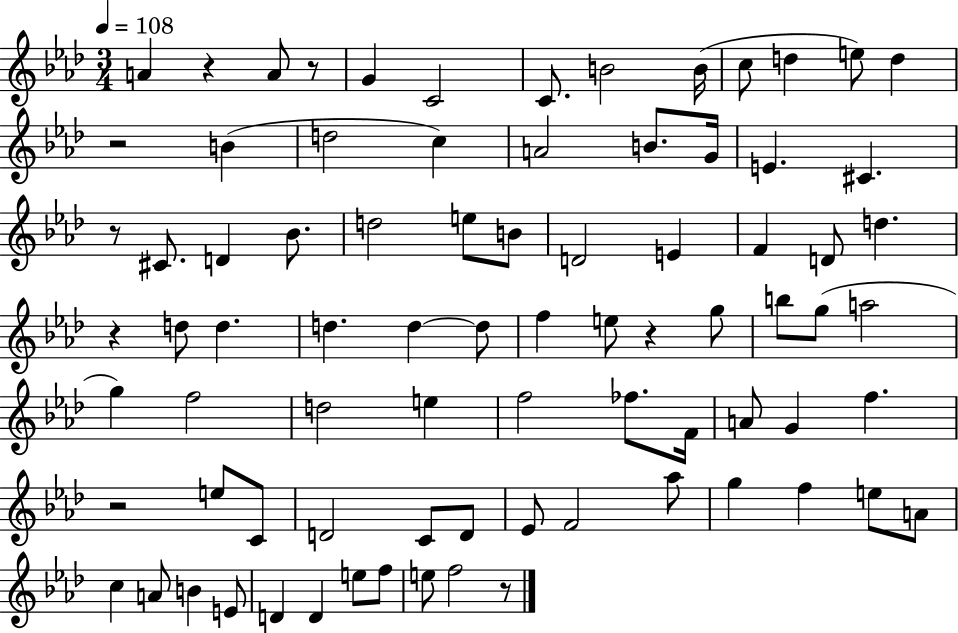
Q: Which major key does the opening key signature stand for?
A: Ab major